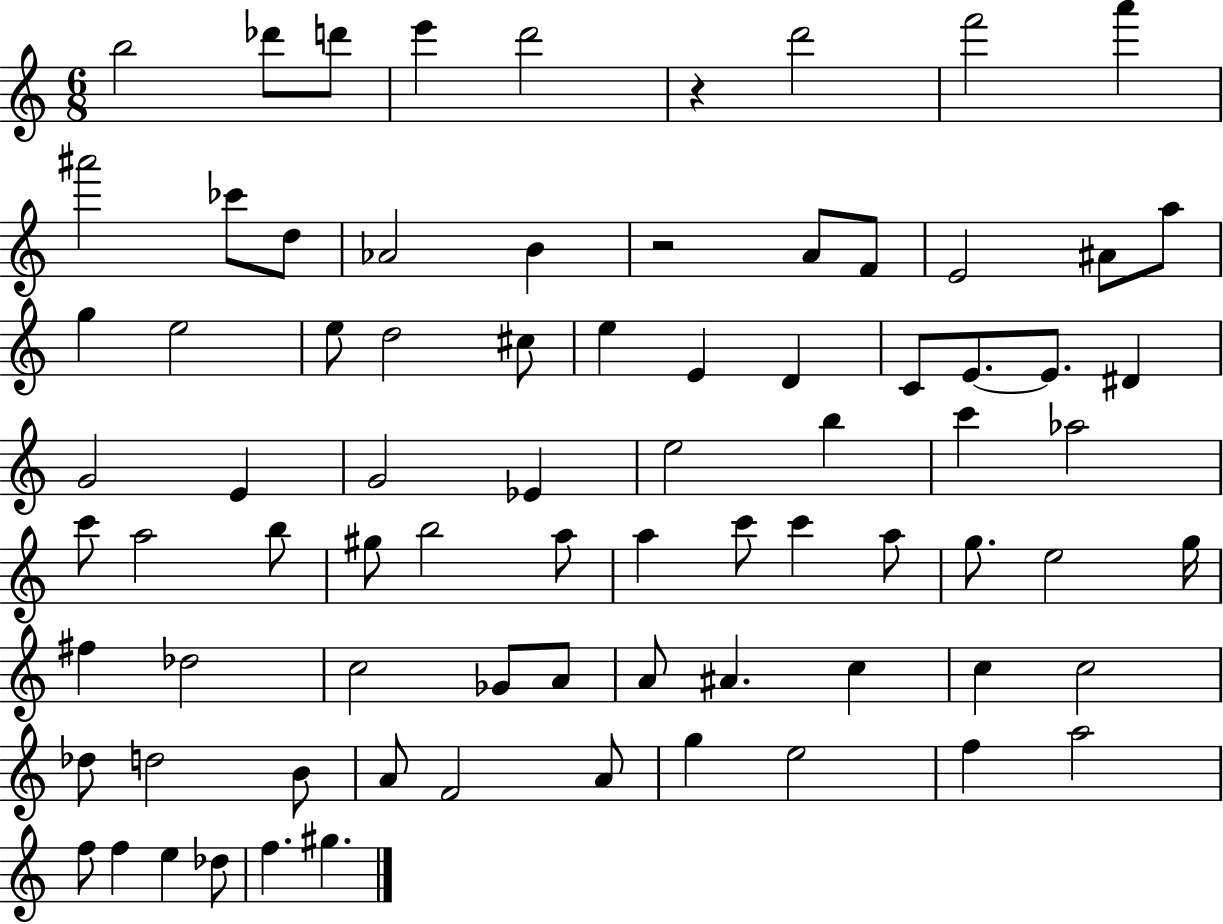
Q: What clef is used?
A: treble